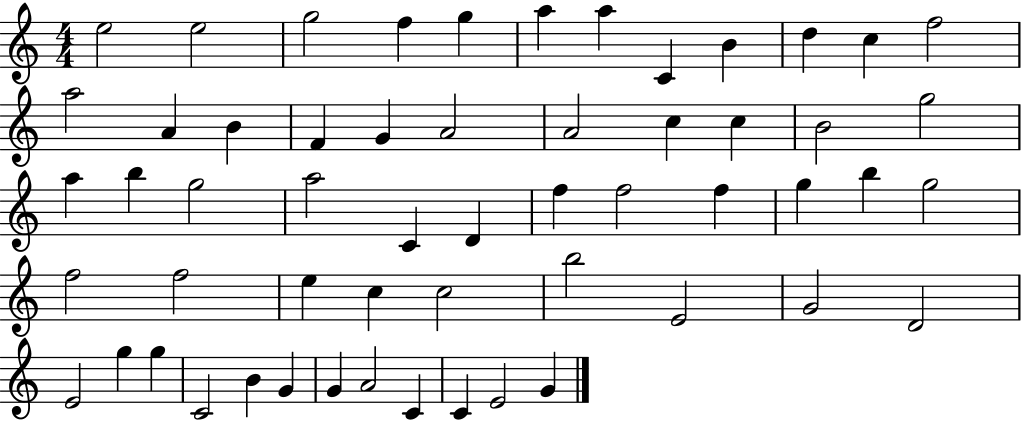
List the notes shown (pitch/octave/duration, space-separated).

E5/h E5/h G5/h F5/q G5/q A5/q A5/q C4/q B4/q D5/q C5/q F5/h A5/h A4/q B4/q F4/q G4/q A4/h A4/h C5/q C5/q B4/h G5/h A5/q B5/q G5/h A5/h C4/q D4/q F5/q F5/h F5/q G5/q B5/q G5/h F5/h F5/h E5/q C5/q C5/h B5/h E4/h G4/h D4/h E4/h G5/q G5/q C4/h B4/q G4/q G4/q A4/h C4/q C4/q E4/h G4/q